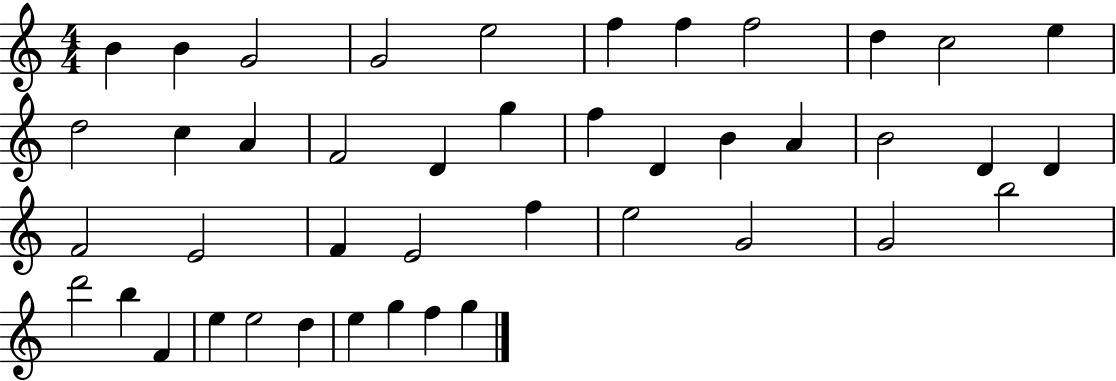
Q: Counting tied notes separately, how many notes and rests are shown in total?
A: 43